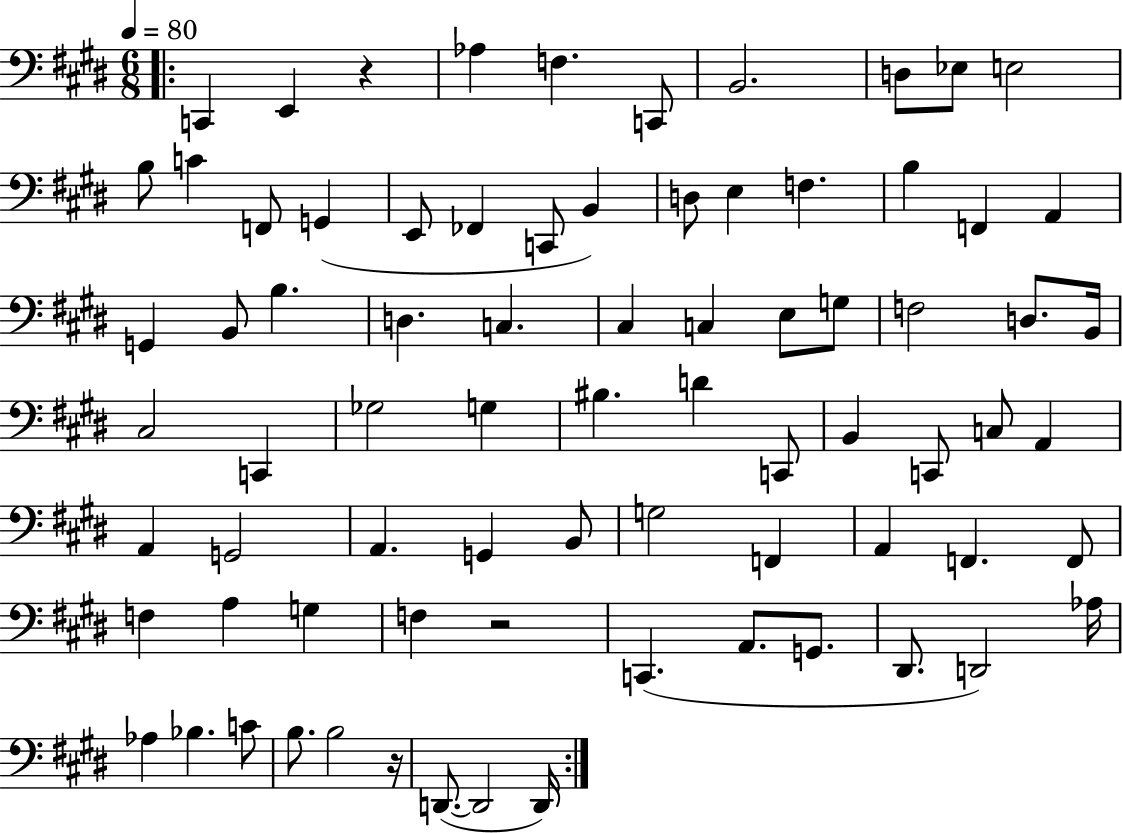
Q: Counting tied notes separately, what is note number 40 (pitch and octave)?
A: B#3